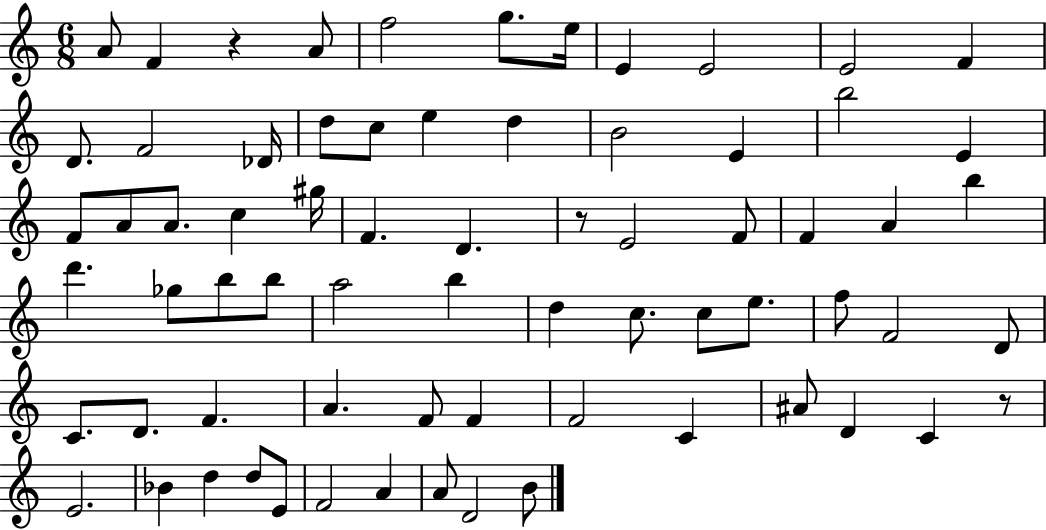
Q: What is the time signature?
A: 6/8